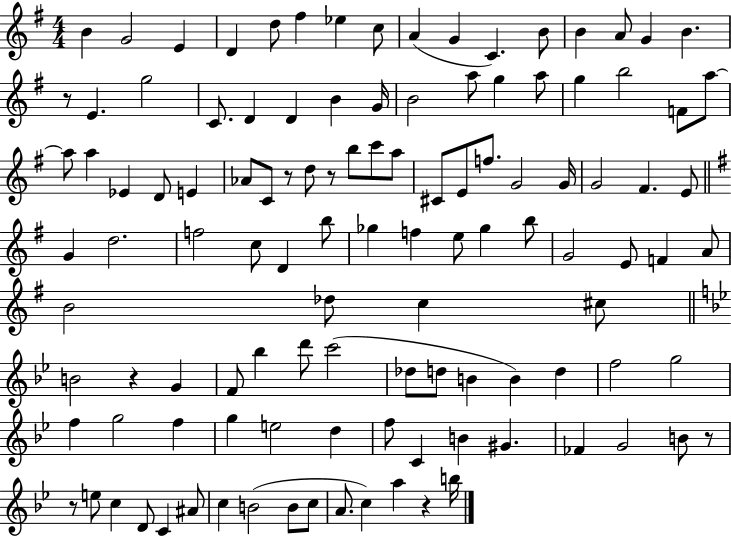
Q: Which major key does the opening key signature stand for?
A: G major